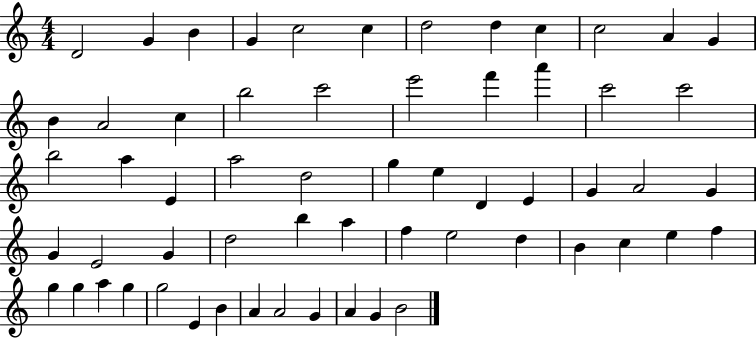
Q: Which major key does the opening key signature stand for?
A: C major